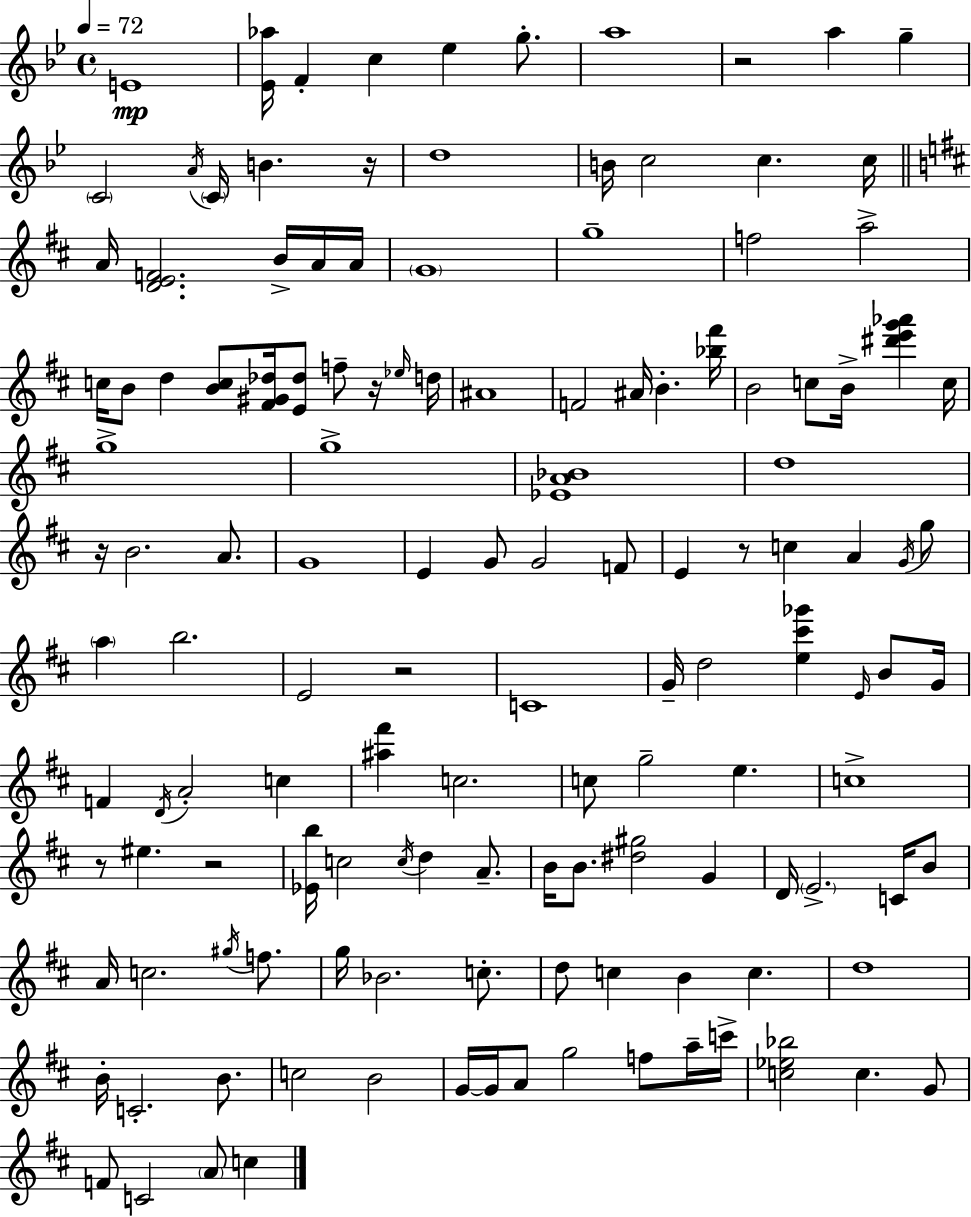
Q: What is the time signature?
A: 4/4